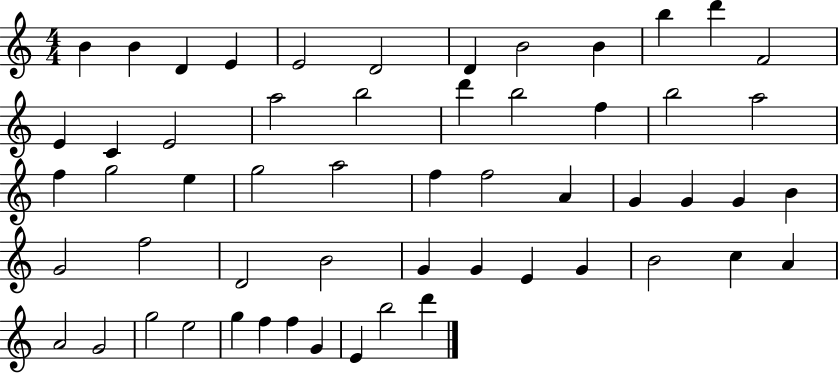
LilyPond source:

{
  \clef treble
  \numericTimeSignature
  \time 4/4
  \key c \major
  b'4 b'4 d'4 e'4 | e'2 d'2 | d'4 b'2 b'4 | b''4 d'''4 f'2 | \break e'4 c'4 e'2 | a''2 b''2 | d'''4 b''2 f''4 | b''2 a''2 | \break f''4 g''2 e''4 | g''2 a''2 | f''4 f''2 a'4 | g'4 g'4 g'4 b'4 | \break g'2 f''2 | d'2 b'2 | g'4 g'4 e'4 g'4 | b'2 c''4 a'4 | \break a'2 g'2 | g''2 e''2 | g''4 f''4 f''4 g'4 | e'4 b''2 d'''4 | \break \bar "|."
}